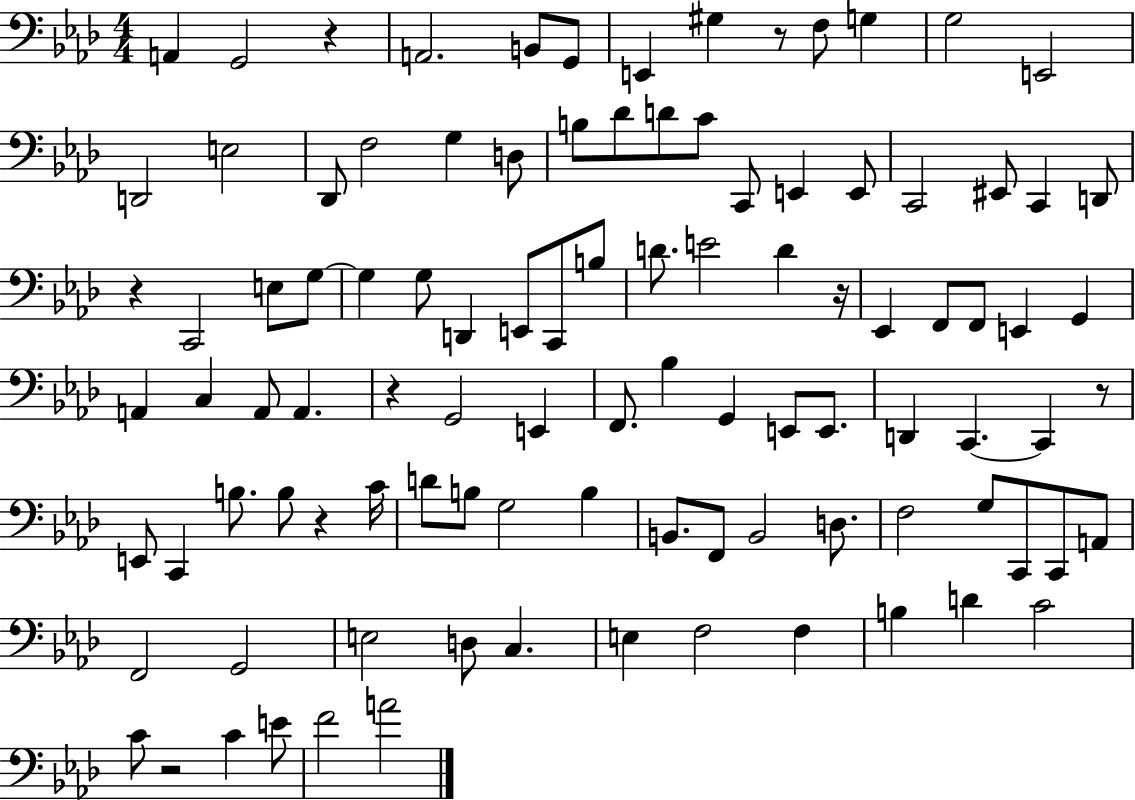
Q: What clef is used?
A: bass